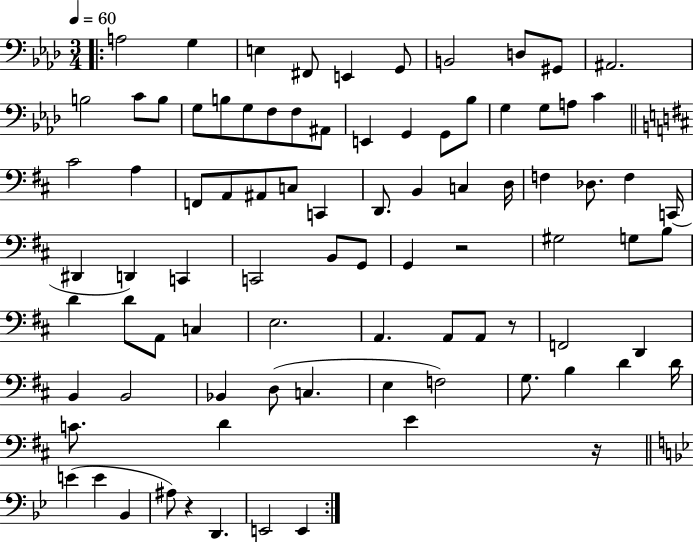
{
  \clef bass
  \numericTimeSignature
  \time 3/4
  \key aes \major
  \tempo 4 = 60
  \repeat volta 2 { \bar ".|:" a2 g4 | e4 fis,8 e,4 g,8 | b,2 d8 gis,8 | ais,2. | \break b2 c'8 b8 | g8 b8 g8 f8 f8 ais,8 | e,4 g,4 g,8 bes8 | g4 g8 a8 c'4 | \break \bar "||" \break \key b \minor cis'2 a4 | f,8 a,8 ais,8 c8 c,4 | d,8. b,4 c4 d16 | f4 des8. f4 c,16( | \break dis,4 d,4) c,4 | c,2 b,8 g,8 | g,4 r2 | gis2 g8 b8 | \break d'4 d'8 a,8 c4 | e2. | a,4. a,8 a,8 r8 | f,2 d,4 | \break b,4 b,2 | bes,4 d8( c4. | e4 f2) | g8. b4 d'4 d'16 | \break c'8. d'4 e'4 r16 | \bar "||" \break \key bes \major e'4( e'4 bes,4 | ais8) r4 d,4. | e,2 e,4 | }
}